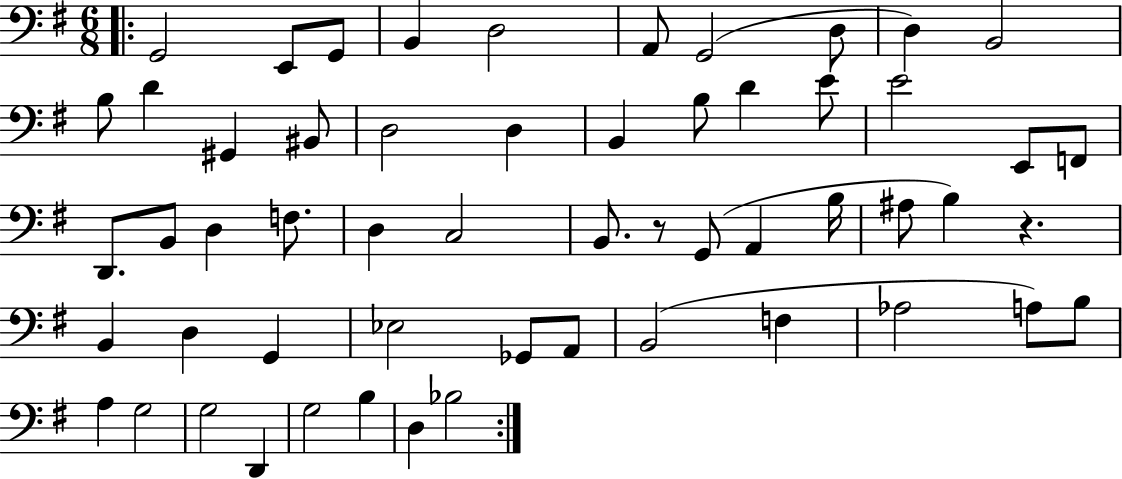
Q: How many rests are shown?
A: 2